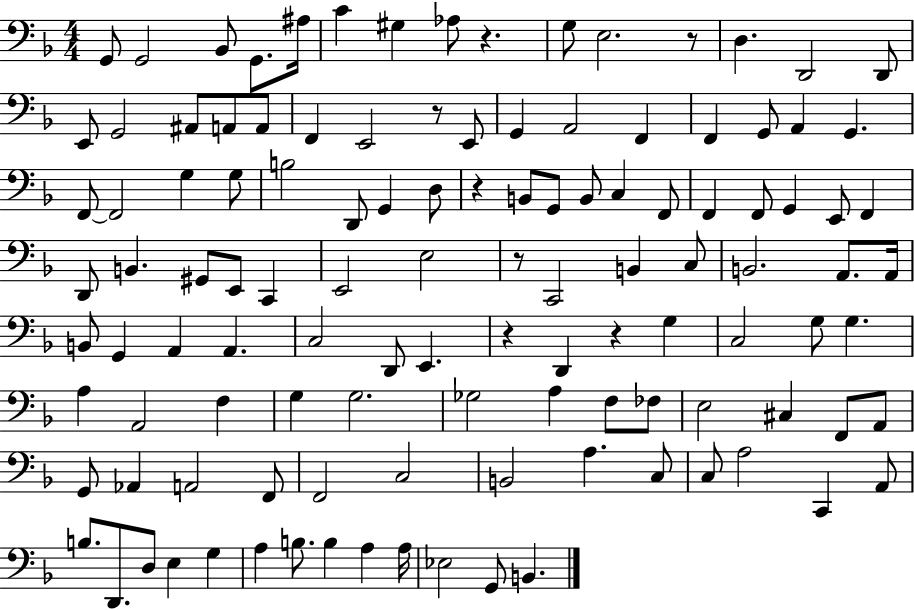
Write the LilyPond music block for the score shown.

{
  \clef bass
  \numericTimeSignature
  \time 4/4
  \key f \major
  g,8 g,2 bes,8 g,8. ais16 | c'4 gis4 aes8 r4. | g8 e2. r8 | d4. d,2 d,8 | \break e,8 g,2 ais,8 a,8 a,8 | f,4 e,2 r8 e,8 | g,4 a,2 f,4 | f,4 g,8 a,4 g,4. | \break f,8~ f,2 g4 g8 | b2 d,8 g,4 d8 | r4 b,8 g,8 b,8 c4 f,8 | f,4 f,8 g,4 e,8 f,4 | \break d,8 b,4. gis,8 e,8 c,4 | e,2 e2 | r8 c,2 b,4 c8 | b,2. a,8. a,16 | \break b,8 g,4 a,4 a,4. | c2 d,8 e,4. | r4 d,4 r4 g4 | c2 g8 g4. | \break a4 a,2 f4 | g4 g2. | ges2 a4 f8 fes8 | e2 cis4 f,8 a,8 | \break g,8 aes,4 a,2 f,8 | f,2 c2 | b,2 a4. c8 | c8 a2 c,4 a,8 | \break b8. d,8. d8 e4 g4 | a4 b8. b4 a4 a16 | ees2 g,8 b,4. | \bar "|."
}